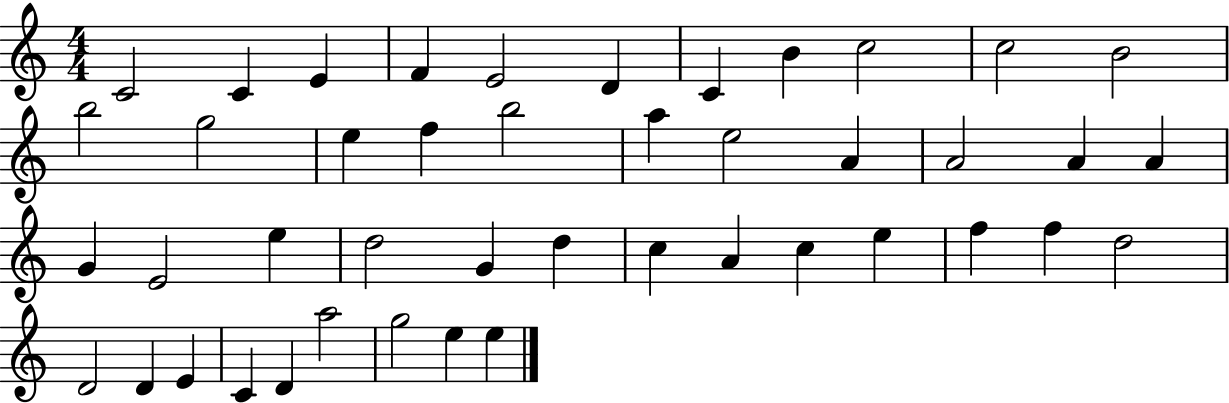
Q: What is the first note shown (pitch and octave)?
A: C4